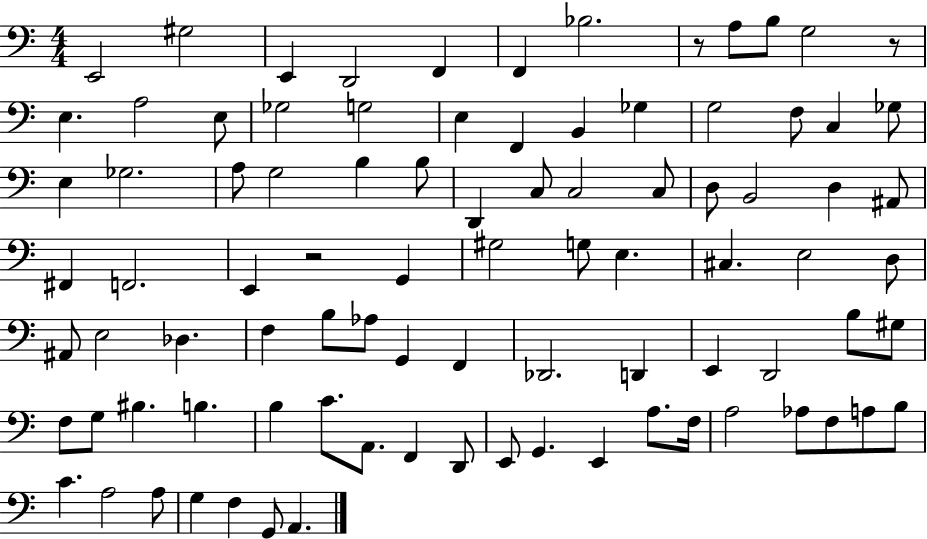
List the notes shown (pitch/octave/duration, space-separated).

E2/h G#3/h E2/q D2/h F2/q F2/q Bb3/h. R/e A3/e B3/e G3/h R/e E3/q. A3/h E3/e Gb3/h G3/h E3/q F2/q B2/q Gb3/q G3/h F3/e C3/q Gb3/e E3/q Gb3/h. A3/e G3/h B3/q B3/e D2/q C3/e C3/h C3/e D3/e B2/h D3/q A#2/e F#2/q F2/h. E2/q R/h G2/q G#3/h G3/e E3/q. C#3/q. E3/h D3/e A#2/e E3/h Db3/q. F3/q B3/e Ab3/e G2/q F2/q Db2/h. D2/q E2/q D2/h B3/e G#3/e F3/e G3/e B#3/q. B3/q. B3/q C4/e. A2/e. F2/q D2/e E2/e G2/q. E2/q A3/e. F3/s A3/h Ab3/e F3/e A3/e B3/e C4/q. A3/h A3/e G3/q F3/q G2/e A2/q.